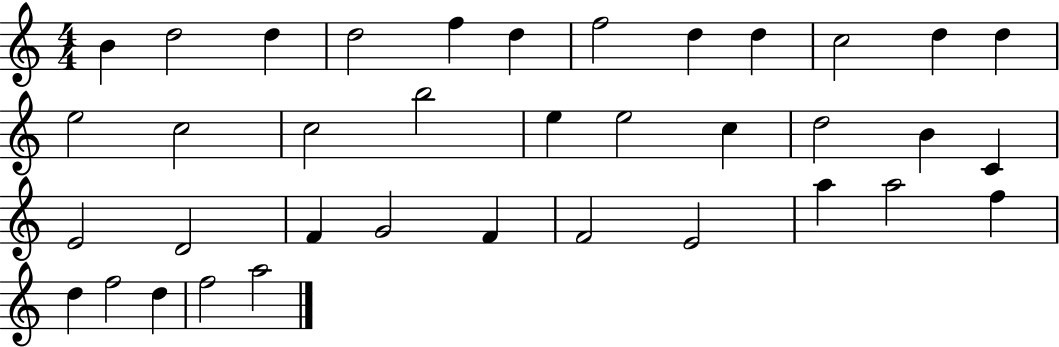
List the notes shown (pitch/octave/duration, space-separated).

B4/q D5/h D5/q D5/h F5/q D5/q F5/h D5/q D5/q C5/h D5/q D5/q E5/h C5/h C5/h B5/h E5/q E5/h C5/q D5/h B4/q C4/q E4/h D4/h F4/q G4/h F4/q F4/h E4/h A5/q A5/h F5/q D5/q F5/h D5/q F5/h A5/h